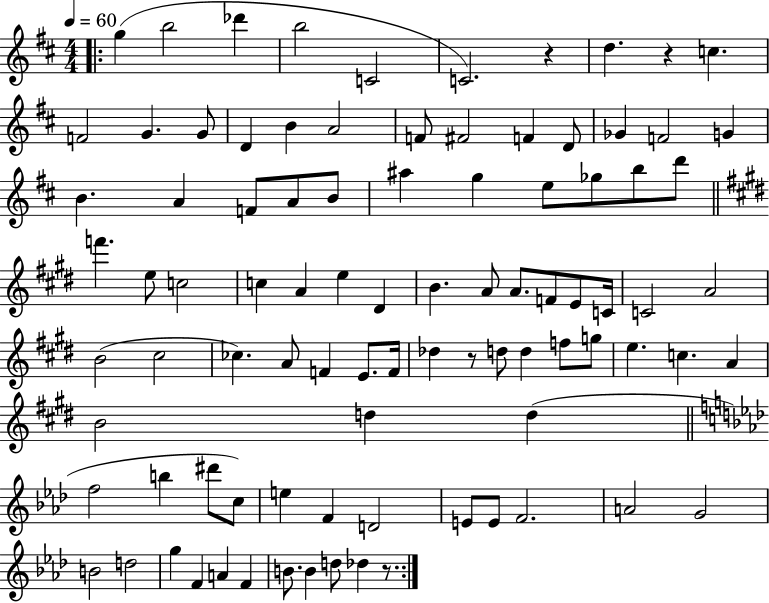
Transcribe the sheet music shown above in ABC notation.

X:1
T:
M:4/4
L:1/8
Q:1/4=60
K:D
|: (g2 b4 _d'2 | b4 =C4 | =C6) z2 | d3 z2 =c3 |
=F4 G3 G | D2 B2 A4 | =F ^F4 =F2 D | _G2 =F4 =G2 |
B3 A2 =F A B | ^a2 g2 e _g b d' ||
K:E
=f'3 e =c4 | =c2 A2 e2 D2 | B3 A A3/2 =F E =C/2 | =C4 A4 |
(B4 c4 | _c3) A =F2 E3/2 =F/2 | _d2 z =d =d2 =f =g | e3 =c3 A2 |
B4 =d2 (=d2 ||
K:Ab
f4 =b2 ^d' c) | =e2 F2 =D4 | =E =E F6 | =A4 G4 |
=B4 =d4 | g2 F2 =A2 F2 | =B3/2 =B2 =d _d2 z3/2 :|